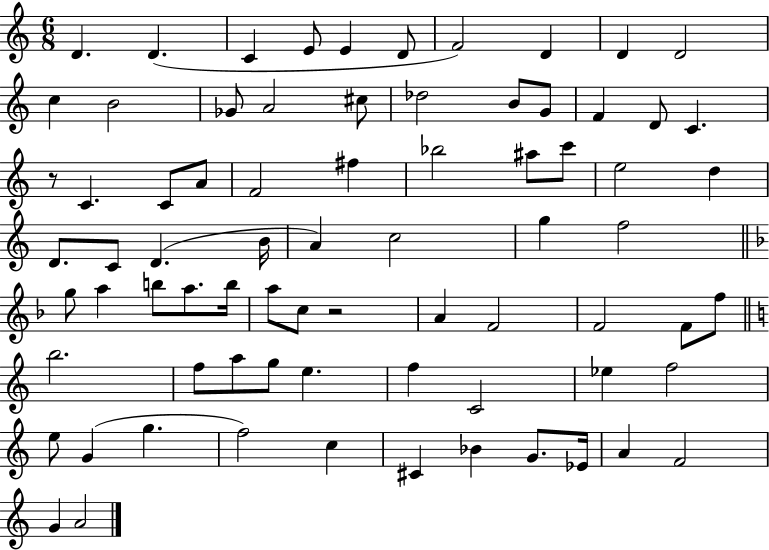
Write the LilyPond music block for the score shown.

{
  \clef treble
  \numericTimeSignature
  \time 6/8
  \key c \major
  d'4. d'4.( | c'4 e'8 e'4 d'8 | f'2) d'4 | d'4 d'2 | \break c''4 b'2 | ges'8 a'2 cis''8 | des''2 b'8 g'8 | f'4 d'8 c'4. | \break r8 c'4. c'8 a'8 | f'2 fis''4 | bes''2 ais''8 c'''8 | e''2 d''4 | \break d'8. c'8 d'4.( b'16 | a'4) c''2 | g''4 f''2 | \bar "||" \break \key f \major g''8 a''4 b''8 a''8. b''16 | a''8 c''8 r2 | a'4 f'2 | f'2 f'8 f''8 | \break \bar "||" \break \key c \major b''2. | f''8 a''8 g''8 e''4. | f''4 c'2 | ees''4 f''2 | \break e''8 g'4( g''4. | f''2) c''4 | cis'4 bes'4 g'8. ees'16 | a'4 f'2 | \break g'4 a'2 | \bar "|."
}